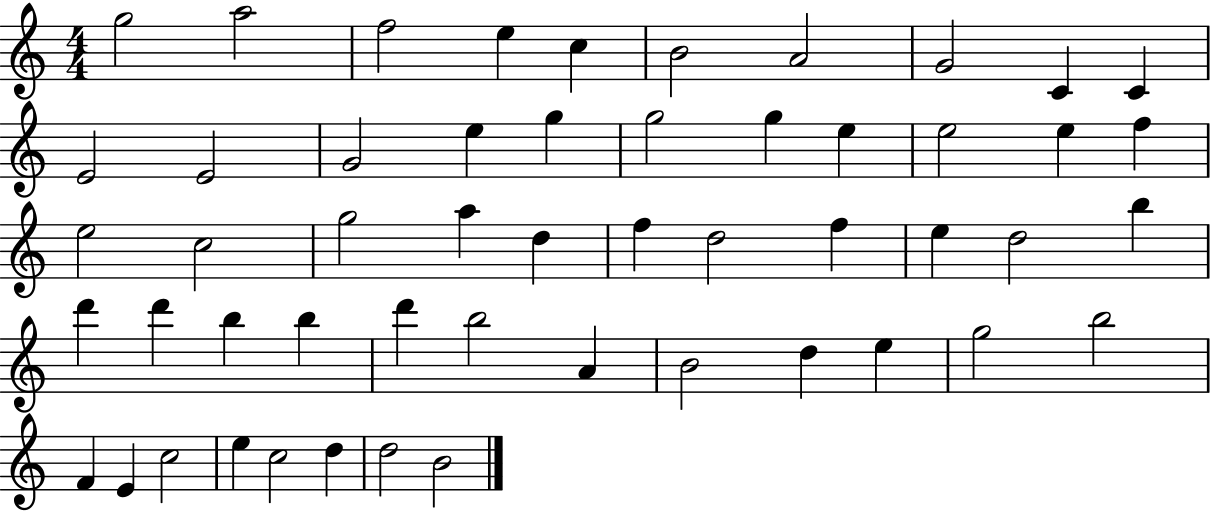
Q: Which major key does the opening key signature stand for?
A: C major